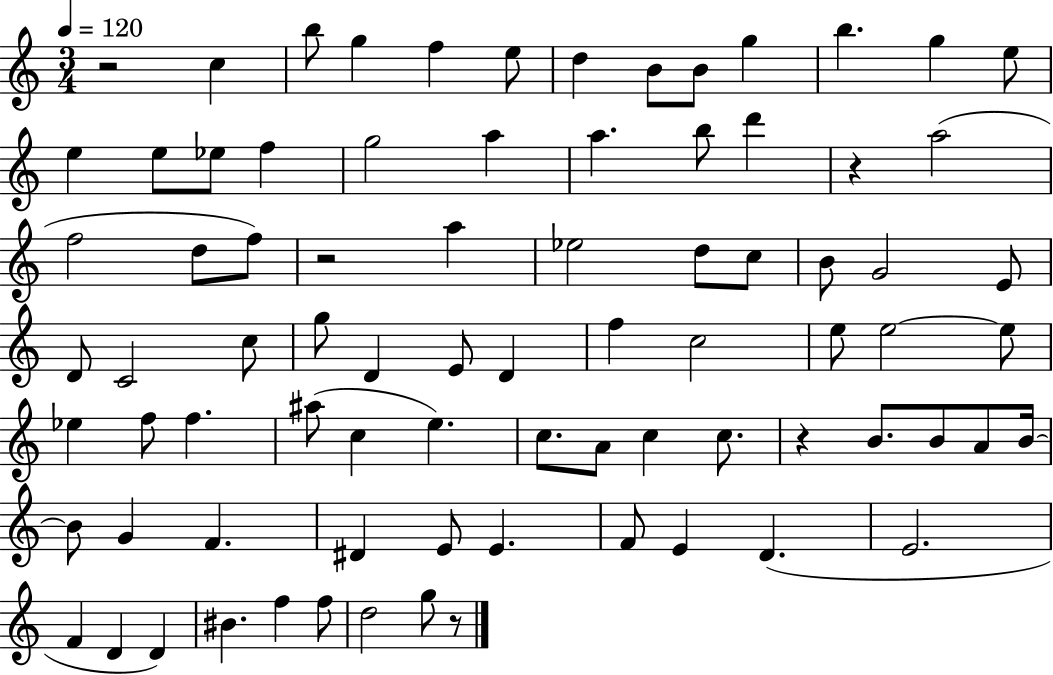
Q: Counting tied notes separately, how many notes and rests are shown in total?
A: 81